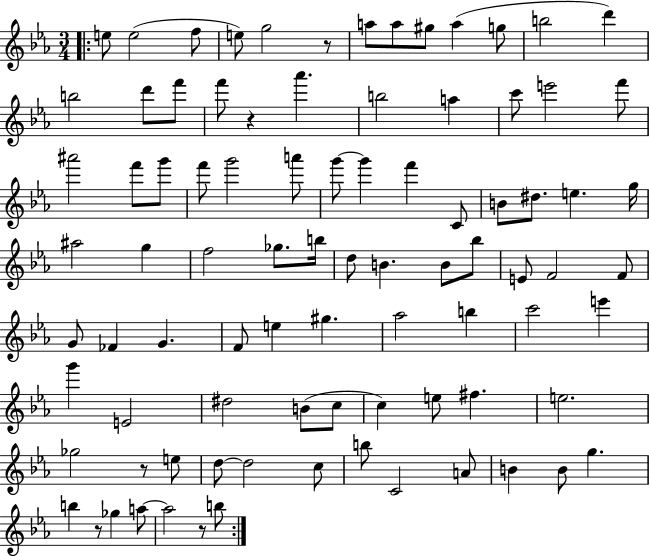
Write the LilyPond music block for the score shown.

{
  \clef treble
  \numericTimeSignature
  \time 3/4
  \key ees \major
  \repeat volta 2 { \bar ".|:" e''8 e''2( f''8 | e''8) g''2 r8 | a''8 a''8 gis''8 a''4( g''8 | b''2 d'''4) | \break b''2 d'''8 f'''8 | f'''8 r4 aes'''4. | b''2 a''4 | c'''8 e'''2 f'''8 | \break ais'''2 f'''8 g'''8 | f'''8 g'''2 a'''8 | g'''8~ g'''4 f'''4 c'8 | b'8 dis''8. e''4. g''16 | \break ais''2 g''4 | f''2 ges''8. b''16 | d''8 b'4. b'8 bes''8 | e'8 f'2 f'8 | \break g'8 fes'4 g'4. | f'8 e''4 gis''4. | aes''2 b''4 | c'''2 e'''4 | \break g'''4 e'2 | dis''2 b'8( c''8 | c''4) e''8 fis''4. | e''2. | \break ges''2 r8 e''8 | d''8~ d''2 c''8 | b''8 c'2 a'8 | b'4 b'8 g''4. | \break b''4 r8 ges''4 a''8~ | a''2 r8 b''8 | }
}